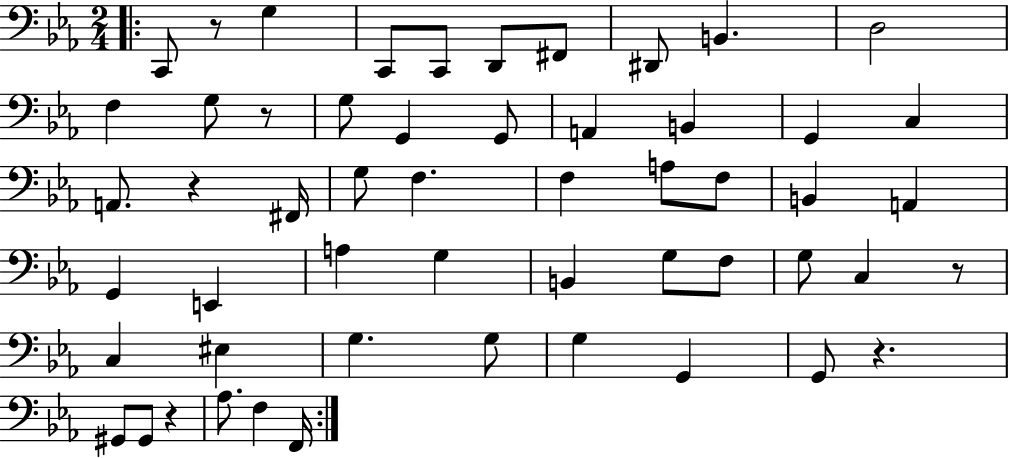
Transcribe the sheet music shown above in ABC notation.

X:1
T:
M:2/4
L:1/8
K:Eb clef=bass
|: C,, z G,2 | C,, C,, D,, ^F,, | ^D,, =B,,3 | D,4 |
F,2 G, z | G, G,,2 G,, | =A,,2 =B,,2 | G,,2 C,2 |
=A,,3/2 z2 ^F,,/2 | G, F,3 | F,2 =A, F, | =B,,2 =A,,2 |
G,,2 =E,,2 | =A,2 G,2 | =B,,2 G, F, | G, C,2 z |
C,2 ^E,2 | G,3 G, | G,2 G,,2 | G,, z3 |
^G,, ^G,, z2 | A,3/2 F,2 F,,/2 :|